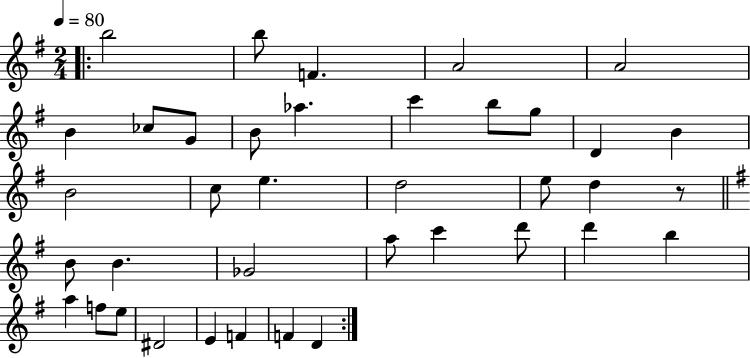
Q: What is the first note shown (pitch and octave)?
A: B5